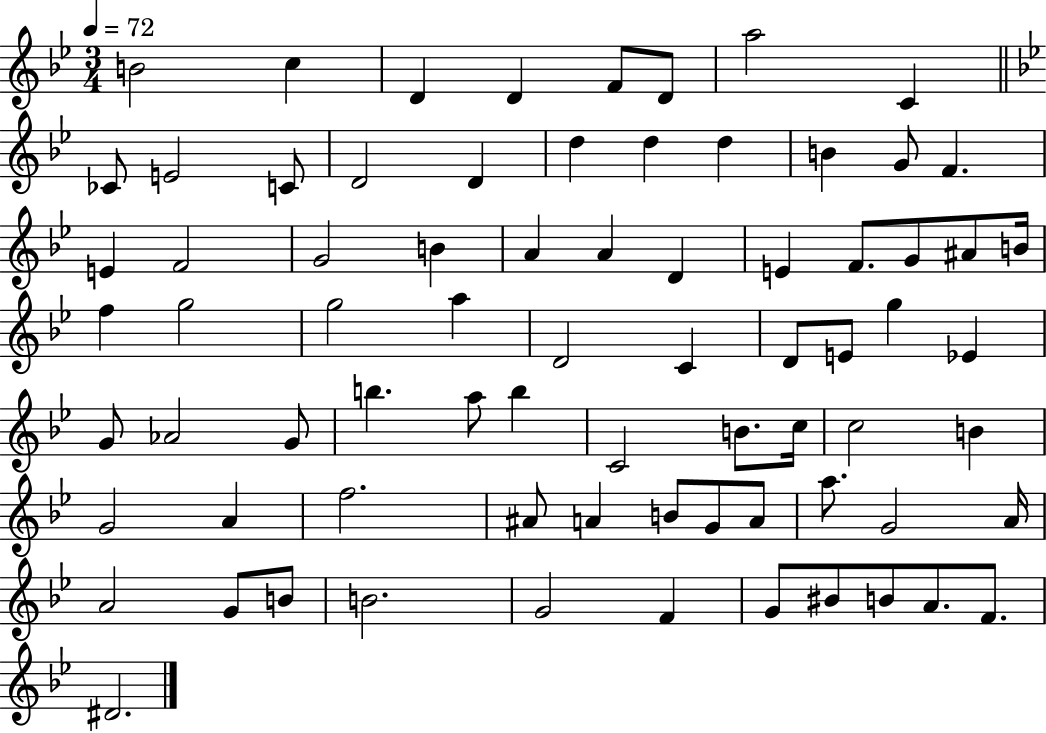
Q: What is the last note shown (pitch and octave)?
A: D#4